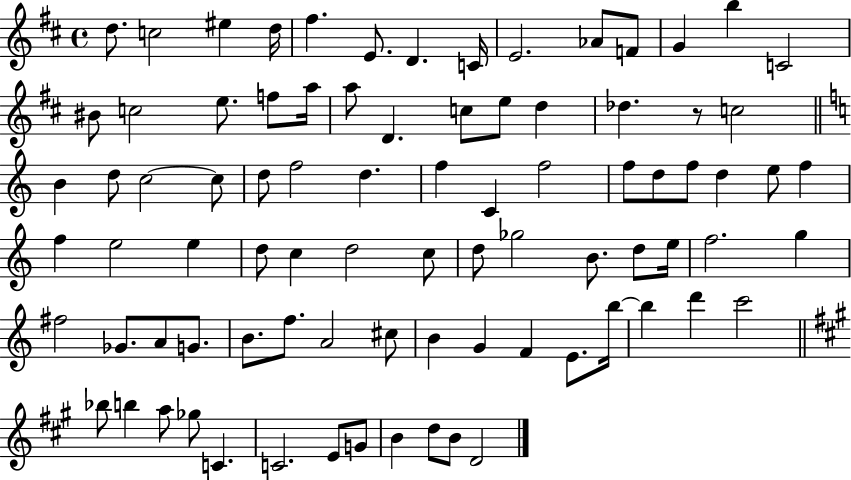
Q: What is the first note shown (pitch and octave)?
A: D5